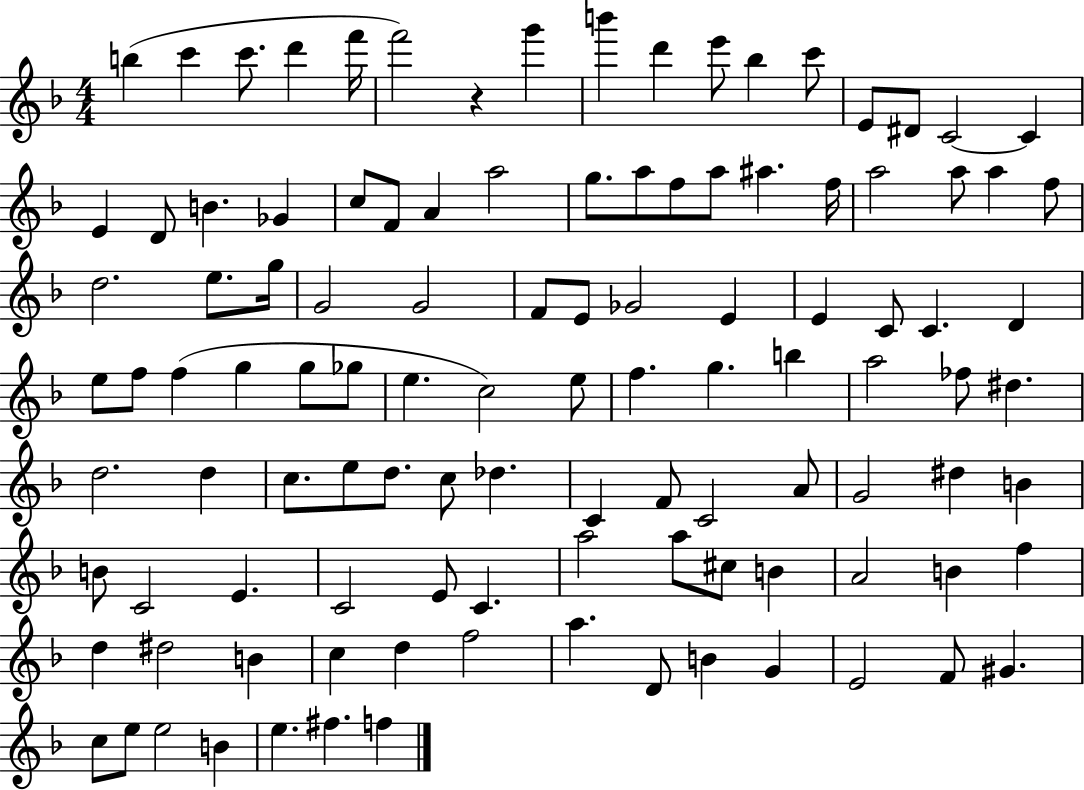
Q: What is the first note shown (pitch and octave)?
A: B5